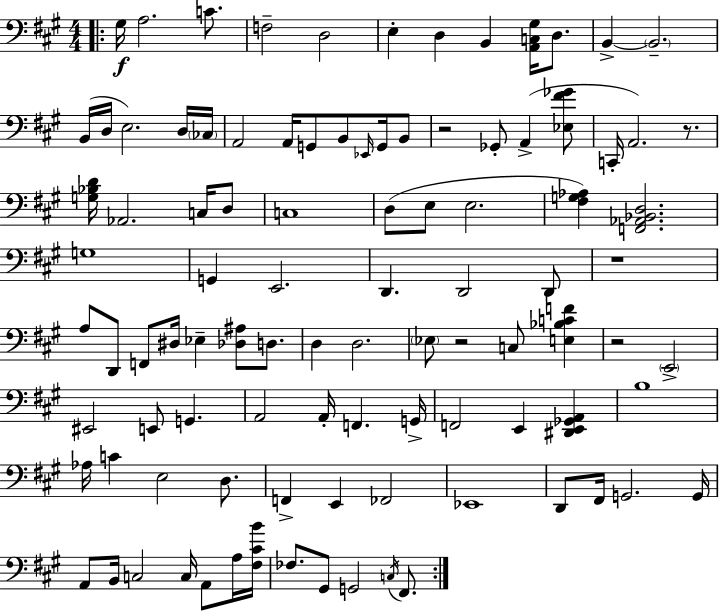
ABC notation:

X:1
T:
M:4/4
L:1/8
K:A clef=bass
|: !f!G,/2 A,6 =C3/2 | !tenuto!=F,4 D,4 | .E,2 D,2 B,,2 [A,,=C,G,]/2 D,3/2 | !accent!B,,2- !tenuto!B,,6 |
(B,,/2 D,/2 E,6) D,/2 _C,/2 | A,,4 A,,/2 =G,, B,, {_E,,/2} =G,,/2 B,, | z4 ._G,, (!accent!A,,2 [_E,F_G] | .=C,,/2 A,,6) z3/2 |
[=G,_B,D]/2 _A,,6 =C,/2 D, | =C,8 | (D, E, E,6 | [F,=G,_A,]2) [=F,,_A,,_B,,D,]6 |
=G,8 | =G,,2 E,,6 | D,,3 D,,4 D,, | z8 |
A, D,, =F,, ^D,/2 !tenuto!_E,2 [_D,^A,] =D,3/2 | D,2 D,6 | _E, z4 =C, [=E,_B,=C=F]2 | z4 !accent!E,,4 |
^E,,4 =E,, =G,,3 | A,,4 .A,,/2 =F,,3 !accent!=G,,/2 | =F,,4 E,,2 [^D,,E,,_G,,A,,]2 | B,8 |
_A,/2 =C2 E,4 D,3/2 | !accent!=F,,2 E,,2 _F,,4 | _E,,8 | D,, F,,/2 =G,,6 =G,,/2 |
A,, B,,/2 =C,4 =C,/2 A,, A,/2 [F,^CB]/2 | _F,3/2 G,, =G,,4 {/=C,/2} ^F,,3/2 :|